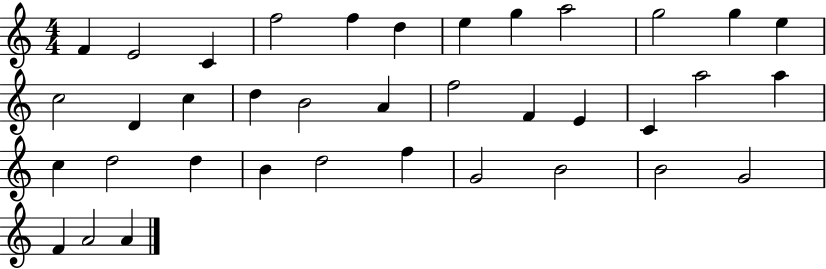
X:1
T:
M:4/4
L:1/8
K:C
F2 E4 C2 | f4 f2 d2 | e2 g2 a4 | g4 g2 e2 |
c4 D2 c2 | d2 B4 A2 | f4 F2 E2 | C2 a4 a2 |
c2 d4 d2 | B2 d4 f2 | G4 B4 | B4 G4 |
F2 A4 A2 |]